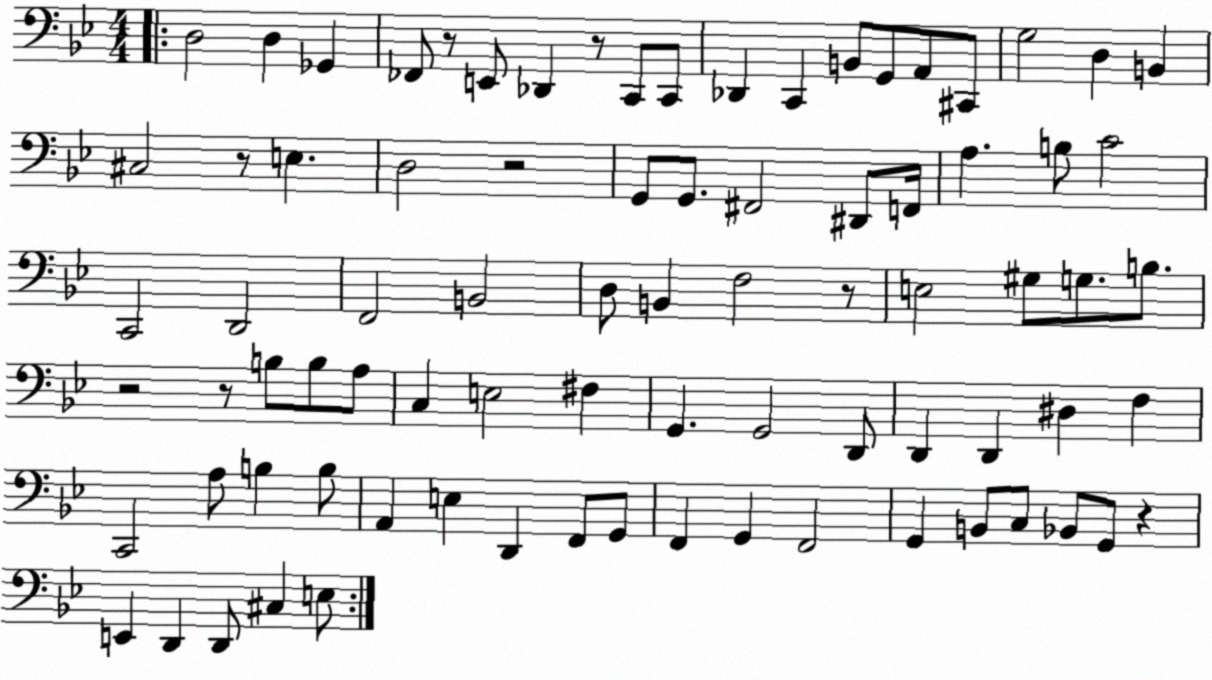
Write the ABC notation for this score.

X:1
T:
M:4/4
L:1/8
K:Bb clef=bass
|: D,4 D,2 _G,,2 | _F,, z =E,, _D,,2 z C,, C,, | _D,,2 C,,2 =B,, G,, A,, ^C,, | G,4 D,2 =B,,2 |
^C,4 z =E,3 | D,4 z4 | G,, G,,3/2 ^F,,4 ^D,, =F,,/2 | A,3 =B, C4 |
C,,4 D,,4 | F,,4 =B,,4 | D, =B,,2 F,4 z | =E,4 ^G, =G,3/2 =B,3/2 |
z4 z =B, =B, A, | C,2 =E,4 ^F,2 | G,,3 G,,4 D,, | D,,2 D,,2 ^D,2 F,2 |
C,,4 A, =B,2 =B, | A,,2 =E,2 D,,2 F,, G,, | F,,2 G,,2 F,,4 | G,,2 =B,, C, _B,, G,, z2 |
=E,,2 D,,2 D,, ^C,2 =E, :|